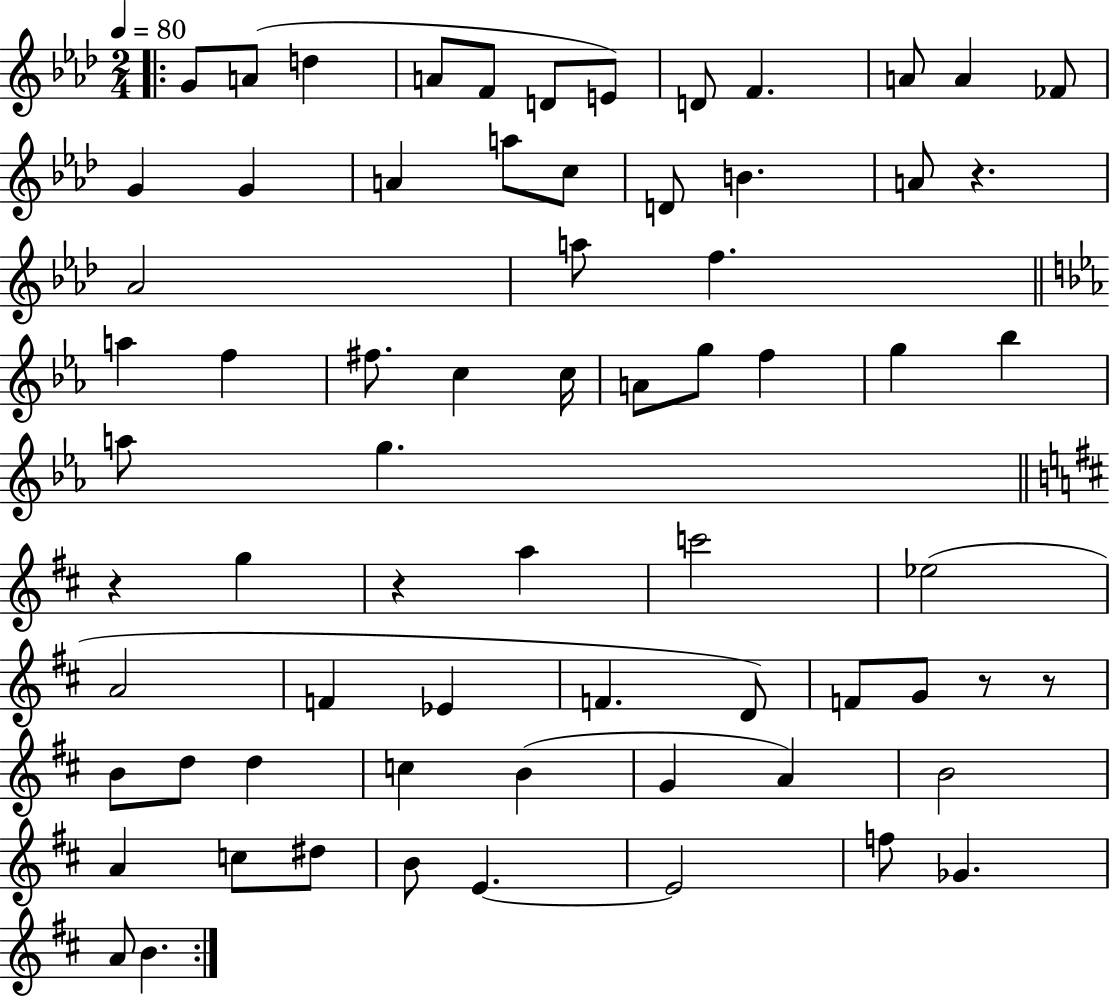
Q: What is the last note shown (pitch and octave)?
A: B4